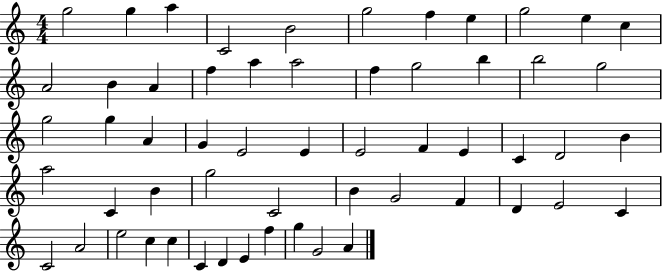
{
  \clef treble
  \numericTimeSignature
  \time 4/4
  \key c \major
  g''2 g''4 a''4 | c'2 b'2 | g''2 f''4 e''4 | g''2 e''4 c''4 | \break a'2 b'4 a'4 | f''4 a''4 a''2 | f''4 g''2 b''4 | b''2 g''2 | \break g''2 g''4 a'4 | g'4 e'2 e'4 | e'2 f'4 e'4 | c'4 d'2 b'4 | \break a''2 c'4 b'4 | g''2 c'2 | b'4 g'2 f'4 | d'4 e'2 c'4 | \break c'2 a'2 | e''2 c''4 c''4 | c'4 d'4 e'4 f''4 | g''4 g'2 a'4 | \break \bar "|."
}